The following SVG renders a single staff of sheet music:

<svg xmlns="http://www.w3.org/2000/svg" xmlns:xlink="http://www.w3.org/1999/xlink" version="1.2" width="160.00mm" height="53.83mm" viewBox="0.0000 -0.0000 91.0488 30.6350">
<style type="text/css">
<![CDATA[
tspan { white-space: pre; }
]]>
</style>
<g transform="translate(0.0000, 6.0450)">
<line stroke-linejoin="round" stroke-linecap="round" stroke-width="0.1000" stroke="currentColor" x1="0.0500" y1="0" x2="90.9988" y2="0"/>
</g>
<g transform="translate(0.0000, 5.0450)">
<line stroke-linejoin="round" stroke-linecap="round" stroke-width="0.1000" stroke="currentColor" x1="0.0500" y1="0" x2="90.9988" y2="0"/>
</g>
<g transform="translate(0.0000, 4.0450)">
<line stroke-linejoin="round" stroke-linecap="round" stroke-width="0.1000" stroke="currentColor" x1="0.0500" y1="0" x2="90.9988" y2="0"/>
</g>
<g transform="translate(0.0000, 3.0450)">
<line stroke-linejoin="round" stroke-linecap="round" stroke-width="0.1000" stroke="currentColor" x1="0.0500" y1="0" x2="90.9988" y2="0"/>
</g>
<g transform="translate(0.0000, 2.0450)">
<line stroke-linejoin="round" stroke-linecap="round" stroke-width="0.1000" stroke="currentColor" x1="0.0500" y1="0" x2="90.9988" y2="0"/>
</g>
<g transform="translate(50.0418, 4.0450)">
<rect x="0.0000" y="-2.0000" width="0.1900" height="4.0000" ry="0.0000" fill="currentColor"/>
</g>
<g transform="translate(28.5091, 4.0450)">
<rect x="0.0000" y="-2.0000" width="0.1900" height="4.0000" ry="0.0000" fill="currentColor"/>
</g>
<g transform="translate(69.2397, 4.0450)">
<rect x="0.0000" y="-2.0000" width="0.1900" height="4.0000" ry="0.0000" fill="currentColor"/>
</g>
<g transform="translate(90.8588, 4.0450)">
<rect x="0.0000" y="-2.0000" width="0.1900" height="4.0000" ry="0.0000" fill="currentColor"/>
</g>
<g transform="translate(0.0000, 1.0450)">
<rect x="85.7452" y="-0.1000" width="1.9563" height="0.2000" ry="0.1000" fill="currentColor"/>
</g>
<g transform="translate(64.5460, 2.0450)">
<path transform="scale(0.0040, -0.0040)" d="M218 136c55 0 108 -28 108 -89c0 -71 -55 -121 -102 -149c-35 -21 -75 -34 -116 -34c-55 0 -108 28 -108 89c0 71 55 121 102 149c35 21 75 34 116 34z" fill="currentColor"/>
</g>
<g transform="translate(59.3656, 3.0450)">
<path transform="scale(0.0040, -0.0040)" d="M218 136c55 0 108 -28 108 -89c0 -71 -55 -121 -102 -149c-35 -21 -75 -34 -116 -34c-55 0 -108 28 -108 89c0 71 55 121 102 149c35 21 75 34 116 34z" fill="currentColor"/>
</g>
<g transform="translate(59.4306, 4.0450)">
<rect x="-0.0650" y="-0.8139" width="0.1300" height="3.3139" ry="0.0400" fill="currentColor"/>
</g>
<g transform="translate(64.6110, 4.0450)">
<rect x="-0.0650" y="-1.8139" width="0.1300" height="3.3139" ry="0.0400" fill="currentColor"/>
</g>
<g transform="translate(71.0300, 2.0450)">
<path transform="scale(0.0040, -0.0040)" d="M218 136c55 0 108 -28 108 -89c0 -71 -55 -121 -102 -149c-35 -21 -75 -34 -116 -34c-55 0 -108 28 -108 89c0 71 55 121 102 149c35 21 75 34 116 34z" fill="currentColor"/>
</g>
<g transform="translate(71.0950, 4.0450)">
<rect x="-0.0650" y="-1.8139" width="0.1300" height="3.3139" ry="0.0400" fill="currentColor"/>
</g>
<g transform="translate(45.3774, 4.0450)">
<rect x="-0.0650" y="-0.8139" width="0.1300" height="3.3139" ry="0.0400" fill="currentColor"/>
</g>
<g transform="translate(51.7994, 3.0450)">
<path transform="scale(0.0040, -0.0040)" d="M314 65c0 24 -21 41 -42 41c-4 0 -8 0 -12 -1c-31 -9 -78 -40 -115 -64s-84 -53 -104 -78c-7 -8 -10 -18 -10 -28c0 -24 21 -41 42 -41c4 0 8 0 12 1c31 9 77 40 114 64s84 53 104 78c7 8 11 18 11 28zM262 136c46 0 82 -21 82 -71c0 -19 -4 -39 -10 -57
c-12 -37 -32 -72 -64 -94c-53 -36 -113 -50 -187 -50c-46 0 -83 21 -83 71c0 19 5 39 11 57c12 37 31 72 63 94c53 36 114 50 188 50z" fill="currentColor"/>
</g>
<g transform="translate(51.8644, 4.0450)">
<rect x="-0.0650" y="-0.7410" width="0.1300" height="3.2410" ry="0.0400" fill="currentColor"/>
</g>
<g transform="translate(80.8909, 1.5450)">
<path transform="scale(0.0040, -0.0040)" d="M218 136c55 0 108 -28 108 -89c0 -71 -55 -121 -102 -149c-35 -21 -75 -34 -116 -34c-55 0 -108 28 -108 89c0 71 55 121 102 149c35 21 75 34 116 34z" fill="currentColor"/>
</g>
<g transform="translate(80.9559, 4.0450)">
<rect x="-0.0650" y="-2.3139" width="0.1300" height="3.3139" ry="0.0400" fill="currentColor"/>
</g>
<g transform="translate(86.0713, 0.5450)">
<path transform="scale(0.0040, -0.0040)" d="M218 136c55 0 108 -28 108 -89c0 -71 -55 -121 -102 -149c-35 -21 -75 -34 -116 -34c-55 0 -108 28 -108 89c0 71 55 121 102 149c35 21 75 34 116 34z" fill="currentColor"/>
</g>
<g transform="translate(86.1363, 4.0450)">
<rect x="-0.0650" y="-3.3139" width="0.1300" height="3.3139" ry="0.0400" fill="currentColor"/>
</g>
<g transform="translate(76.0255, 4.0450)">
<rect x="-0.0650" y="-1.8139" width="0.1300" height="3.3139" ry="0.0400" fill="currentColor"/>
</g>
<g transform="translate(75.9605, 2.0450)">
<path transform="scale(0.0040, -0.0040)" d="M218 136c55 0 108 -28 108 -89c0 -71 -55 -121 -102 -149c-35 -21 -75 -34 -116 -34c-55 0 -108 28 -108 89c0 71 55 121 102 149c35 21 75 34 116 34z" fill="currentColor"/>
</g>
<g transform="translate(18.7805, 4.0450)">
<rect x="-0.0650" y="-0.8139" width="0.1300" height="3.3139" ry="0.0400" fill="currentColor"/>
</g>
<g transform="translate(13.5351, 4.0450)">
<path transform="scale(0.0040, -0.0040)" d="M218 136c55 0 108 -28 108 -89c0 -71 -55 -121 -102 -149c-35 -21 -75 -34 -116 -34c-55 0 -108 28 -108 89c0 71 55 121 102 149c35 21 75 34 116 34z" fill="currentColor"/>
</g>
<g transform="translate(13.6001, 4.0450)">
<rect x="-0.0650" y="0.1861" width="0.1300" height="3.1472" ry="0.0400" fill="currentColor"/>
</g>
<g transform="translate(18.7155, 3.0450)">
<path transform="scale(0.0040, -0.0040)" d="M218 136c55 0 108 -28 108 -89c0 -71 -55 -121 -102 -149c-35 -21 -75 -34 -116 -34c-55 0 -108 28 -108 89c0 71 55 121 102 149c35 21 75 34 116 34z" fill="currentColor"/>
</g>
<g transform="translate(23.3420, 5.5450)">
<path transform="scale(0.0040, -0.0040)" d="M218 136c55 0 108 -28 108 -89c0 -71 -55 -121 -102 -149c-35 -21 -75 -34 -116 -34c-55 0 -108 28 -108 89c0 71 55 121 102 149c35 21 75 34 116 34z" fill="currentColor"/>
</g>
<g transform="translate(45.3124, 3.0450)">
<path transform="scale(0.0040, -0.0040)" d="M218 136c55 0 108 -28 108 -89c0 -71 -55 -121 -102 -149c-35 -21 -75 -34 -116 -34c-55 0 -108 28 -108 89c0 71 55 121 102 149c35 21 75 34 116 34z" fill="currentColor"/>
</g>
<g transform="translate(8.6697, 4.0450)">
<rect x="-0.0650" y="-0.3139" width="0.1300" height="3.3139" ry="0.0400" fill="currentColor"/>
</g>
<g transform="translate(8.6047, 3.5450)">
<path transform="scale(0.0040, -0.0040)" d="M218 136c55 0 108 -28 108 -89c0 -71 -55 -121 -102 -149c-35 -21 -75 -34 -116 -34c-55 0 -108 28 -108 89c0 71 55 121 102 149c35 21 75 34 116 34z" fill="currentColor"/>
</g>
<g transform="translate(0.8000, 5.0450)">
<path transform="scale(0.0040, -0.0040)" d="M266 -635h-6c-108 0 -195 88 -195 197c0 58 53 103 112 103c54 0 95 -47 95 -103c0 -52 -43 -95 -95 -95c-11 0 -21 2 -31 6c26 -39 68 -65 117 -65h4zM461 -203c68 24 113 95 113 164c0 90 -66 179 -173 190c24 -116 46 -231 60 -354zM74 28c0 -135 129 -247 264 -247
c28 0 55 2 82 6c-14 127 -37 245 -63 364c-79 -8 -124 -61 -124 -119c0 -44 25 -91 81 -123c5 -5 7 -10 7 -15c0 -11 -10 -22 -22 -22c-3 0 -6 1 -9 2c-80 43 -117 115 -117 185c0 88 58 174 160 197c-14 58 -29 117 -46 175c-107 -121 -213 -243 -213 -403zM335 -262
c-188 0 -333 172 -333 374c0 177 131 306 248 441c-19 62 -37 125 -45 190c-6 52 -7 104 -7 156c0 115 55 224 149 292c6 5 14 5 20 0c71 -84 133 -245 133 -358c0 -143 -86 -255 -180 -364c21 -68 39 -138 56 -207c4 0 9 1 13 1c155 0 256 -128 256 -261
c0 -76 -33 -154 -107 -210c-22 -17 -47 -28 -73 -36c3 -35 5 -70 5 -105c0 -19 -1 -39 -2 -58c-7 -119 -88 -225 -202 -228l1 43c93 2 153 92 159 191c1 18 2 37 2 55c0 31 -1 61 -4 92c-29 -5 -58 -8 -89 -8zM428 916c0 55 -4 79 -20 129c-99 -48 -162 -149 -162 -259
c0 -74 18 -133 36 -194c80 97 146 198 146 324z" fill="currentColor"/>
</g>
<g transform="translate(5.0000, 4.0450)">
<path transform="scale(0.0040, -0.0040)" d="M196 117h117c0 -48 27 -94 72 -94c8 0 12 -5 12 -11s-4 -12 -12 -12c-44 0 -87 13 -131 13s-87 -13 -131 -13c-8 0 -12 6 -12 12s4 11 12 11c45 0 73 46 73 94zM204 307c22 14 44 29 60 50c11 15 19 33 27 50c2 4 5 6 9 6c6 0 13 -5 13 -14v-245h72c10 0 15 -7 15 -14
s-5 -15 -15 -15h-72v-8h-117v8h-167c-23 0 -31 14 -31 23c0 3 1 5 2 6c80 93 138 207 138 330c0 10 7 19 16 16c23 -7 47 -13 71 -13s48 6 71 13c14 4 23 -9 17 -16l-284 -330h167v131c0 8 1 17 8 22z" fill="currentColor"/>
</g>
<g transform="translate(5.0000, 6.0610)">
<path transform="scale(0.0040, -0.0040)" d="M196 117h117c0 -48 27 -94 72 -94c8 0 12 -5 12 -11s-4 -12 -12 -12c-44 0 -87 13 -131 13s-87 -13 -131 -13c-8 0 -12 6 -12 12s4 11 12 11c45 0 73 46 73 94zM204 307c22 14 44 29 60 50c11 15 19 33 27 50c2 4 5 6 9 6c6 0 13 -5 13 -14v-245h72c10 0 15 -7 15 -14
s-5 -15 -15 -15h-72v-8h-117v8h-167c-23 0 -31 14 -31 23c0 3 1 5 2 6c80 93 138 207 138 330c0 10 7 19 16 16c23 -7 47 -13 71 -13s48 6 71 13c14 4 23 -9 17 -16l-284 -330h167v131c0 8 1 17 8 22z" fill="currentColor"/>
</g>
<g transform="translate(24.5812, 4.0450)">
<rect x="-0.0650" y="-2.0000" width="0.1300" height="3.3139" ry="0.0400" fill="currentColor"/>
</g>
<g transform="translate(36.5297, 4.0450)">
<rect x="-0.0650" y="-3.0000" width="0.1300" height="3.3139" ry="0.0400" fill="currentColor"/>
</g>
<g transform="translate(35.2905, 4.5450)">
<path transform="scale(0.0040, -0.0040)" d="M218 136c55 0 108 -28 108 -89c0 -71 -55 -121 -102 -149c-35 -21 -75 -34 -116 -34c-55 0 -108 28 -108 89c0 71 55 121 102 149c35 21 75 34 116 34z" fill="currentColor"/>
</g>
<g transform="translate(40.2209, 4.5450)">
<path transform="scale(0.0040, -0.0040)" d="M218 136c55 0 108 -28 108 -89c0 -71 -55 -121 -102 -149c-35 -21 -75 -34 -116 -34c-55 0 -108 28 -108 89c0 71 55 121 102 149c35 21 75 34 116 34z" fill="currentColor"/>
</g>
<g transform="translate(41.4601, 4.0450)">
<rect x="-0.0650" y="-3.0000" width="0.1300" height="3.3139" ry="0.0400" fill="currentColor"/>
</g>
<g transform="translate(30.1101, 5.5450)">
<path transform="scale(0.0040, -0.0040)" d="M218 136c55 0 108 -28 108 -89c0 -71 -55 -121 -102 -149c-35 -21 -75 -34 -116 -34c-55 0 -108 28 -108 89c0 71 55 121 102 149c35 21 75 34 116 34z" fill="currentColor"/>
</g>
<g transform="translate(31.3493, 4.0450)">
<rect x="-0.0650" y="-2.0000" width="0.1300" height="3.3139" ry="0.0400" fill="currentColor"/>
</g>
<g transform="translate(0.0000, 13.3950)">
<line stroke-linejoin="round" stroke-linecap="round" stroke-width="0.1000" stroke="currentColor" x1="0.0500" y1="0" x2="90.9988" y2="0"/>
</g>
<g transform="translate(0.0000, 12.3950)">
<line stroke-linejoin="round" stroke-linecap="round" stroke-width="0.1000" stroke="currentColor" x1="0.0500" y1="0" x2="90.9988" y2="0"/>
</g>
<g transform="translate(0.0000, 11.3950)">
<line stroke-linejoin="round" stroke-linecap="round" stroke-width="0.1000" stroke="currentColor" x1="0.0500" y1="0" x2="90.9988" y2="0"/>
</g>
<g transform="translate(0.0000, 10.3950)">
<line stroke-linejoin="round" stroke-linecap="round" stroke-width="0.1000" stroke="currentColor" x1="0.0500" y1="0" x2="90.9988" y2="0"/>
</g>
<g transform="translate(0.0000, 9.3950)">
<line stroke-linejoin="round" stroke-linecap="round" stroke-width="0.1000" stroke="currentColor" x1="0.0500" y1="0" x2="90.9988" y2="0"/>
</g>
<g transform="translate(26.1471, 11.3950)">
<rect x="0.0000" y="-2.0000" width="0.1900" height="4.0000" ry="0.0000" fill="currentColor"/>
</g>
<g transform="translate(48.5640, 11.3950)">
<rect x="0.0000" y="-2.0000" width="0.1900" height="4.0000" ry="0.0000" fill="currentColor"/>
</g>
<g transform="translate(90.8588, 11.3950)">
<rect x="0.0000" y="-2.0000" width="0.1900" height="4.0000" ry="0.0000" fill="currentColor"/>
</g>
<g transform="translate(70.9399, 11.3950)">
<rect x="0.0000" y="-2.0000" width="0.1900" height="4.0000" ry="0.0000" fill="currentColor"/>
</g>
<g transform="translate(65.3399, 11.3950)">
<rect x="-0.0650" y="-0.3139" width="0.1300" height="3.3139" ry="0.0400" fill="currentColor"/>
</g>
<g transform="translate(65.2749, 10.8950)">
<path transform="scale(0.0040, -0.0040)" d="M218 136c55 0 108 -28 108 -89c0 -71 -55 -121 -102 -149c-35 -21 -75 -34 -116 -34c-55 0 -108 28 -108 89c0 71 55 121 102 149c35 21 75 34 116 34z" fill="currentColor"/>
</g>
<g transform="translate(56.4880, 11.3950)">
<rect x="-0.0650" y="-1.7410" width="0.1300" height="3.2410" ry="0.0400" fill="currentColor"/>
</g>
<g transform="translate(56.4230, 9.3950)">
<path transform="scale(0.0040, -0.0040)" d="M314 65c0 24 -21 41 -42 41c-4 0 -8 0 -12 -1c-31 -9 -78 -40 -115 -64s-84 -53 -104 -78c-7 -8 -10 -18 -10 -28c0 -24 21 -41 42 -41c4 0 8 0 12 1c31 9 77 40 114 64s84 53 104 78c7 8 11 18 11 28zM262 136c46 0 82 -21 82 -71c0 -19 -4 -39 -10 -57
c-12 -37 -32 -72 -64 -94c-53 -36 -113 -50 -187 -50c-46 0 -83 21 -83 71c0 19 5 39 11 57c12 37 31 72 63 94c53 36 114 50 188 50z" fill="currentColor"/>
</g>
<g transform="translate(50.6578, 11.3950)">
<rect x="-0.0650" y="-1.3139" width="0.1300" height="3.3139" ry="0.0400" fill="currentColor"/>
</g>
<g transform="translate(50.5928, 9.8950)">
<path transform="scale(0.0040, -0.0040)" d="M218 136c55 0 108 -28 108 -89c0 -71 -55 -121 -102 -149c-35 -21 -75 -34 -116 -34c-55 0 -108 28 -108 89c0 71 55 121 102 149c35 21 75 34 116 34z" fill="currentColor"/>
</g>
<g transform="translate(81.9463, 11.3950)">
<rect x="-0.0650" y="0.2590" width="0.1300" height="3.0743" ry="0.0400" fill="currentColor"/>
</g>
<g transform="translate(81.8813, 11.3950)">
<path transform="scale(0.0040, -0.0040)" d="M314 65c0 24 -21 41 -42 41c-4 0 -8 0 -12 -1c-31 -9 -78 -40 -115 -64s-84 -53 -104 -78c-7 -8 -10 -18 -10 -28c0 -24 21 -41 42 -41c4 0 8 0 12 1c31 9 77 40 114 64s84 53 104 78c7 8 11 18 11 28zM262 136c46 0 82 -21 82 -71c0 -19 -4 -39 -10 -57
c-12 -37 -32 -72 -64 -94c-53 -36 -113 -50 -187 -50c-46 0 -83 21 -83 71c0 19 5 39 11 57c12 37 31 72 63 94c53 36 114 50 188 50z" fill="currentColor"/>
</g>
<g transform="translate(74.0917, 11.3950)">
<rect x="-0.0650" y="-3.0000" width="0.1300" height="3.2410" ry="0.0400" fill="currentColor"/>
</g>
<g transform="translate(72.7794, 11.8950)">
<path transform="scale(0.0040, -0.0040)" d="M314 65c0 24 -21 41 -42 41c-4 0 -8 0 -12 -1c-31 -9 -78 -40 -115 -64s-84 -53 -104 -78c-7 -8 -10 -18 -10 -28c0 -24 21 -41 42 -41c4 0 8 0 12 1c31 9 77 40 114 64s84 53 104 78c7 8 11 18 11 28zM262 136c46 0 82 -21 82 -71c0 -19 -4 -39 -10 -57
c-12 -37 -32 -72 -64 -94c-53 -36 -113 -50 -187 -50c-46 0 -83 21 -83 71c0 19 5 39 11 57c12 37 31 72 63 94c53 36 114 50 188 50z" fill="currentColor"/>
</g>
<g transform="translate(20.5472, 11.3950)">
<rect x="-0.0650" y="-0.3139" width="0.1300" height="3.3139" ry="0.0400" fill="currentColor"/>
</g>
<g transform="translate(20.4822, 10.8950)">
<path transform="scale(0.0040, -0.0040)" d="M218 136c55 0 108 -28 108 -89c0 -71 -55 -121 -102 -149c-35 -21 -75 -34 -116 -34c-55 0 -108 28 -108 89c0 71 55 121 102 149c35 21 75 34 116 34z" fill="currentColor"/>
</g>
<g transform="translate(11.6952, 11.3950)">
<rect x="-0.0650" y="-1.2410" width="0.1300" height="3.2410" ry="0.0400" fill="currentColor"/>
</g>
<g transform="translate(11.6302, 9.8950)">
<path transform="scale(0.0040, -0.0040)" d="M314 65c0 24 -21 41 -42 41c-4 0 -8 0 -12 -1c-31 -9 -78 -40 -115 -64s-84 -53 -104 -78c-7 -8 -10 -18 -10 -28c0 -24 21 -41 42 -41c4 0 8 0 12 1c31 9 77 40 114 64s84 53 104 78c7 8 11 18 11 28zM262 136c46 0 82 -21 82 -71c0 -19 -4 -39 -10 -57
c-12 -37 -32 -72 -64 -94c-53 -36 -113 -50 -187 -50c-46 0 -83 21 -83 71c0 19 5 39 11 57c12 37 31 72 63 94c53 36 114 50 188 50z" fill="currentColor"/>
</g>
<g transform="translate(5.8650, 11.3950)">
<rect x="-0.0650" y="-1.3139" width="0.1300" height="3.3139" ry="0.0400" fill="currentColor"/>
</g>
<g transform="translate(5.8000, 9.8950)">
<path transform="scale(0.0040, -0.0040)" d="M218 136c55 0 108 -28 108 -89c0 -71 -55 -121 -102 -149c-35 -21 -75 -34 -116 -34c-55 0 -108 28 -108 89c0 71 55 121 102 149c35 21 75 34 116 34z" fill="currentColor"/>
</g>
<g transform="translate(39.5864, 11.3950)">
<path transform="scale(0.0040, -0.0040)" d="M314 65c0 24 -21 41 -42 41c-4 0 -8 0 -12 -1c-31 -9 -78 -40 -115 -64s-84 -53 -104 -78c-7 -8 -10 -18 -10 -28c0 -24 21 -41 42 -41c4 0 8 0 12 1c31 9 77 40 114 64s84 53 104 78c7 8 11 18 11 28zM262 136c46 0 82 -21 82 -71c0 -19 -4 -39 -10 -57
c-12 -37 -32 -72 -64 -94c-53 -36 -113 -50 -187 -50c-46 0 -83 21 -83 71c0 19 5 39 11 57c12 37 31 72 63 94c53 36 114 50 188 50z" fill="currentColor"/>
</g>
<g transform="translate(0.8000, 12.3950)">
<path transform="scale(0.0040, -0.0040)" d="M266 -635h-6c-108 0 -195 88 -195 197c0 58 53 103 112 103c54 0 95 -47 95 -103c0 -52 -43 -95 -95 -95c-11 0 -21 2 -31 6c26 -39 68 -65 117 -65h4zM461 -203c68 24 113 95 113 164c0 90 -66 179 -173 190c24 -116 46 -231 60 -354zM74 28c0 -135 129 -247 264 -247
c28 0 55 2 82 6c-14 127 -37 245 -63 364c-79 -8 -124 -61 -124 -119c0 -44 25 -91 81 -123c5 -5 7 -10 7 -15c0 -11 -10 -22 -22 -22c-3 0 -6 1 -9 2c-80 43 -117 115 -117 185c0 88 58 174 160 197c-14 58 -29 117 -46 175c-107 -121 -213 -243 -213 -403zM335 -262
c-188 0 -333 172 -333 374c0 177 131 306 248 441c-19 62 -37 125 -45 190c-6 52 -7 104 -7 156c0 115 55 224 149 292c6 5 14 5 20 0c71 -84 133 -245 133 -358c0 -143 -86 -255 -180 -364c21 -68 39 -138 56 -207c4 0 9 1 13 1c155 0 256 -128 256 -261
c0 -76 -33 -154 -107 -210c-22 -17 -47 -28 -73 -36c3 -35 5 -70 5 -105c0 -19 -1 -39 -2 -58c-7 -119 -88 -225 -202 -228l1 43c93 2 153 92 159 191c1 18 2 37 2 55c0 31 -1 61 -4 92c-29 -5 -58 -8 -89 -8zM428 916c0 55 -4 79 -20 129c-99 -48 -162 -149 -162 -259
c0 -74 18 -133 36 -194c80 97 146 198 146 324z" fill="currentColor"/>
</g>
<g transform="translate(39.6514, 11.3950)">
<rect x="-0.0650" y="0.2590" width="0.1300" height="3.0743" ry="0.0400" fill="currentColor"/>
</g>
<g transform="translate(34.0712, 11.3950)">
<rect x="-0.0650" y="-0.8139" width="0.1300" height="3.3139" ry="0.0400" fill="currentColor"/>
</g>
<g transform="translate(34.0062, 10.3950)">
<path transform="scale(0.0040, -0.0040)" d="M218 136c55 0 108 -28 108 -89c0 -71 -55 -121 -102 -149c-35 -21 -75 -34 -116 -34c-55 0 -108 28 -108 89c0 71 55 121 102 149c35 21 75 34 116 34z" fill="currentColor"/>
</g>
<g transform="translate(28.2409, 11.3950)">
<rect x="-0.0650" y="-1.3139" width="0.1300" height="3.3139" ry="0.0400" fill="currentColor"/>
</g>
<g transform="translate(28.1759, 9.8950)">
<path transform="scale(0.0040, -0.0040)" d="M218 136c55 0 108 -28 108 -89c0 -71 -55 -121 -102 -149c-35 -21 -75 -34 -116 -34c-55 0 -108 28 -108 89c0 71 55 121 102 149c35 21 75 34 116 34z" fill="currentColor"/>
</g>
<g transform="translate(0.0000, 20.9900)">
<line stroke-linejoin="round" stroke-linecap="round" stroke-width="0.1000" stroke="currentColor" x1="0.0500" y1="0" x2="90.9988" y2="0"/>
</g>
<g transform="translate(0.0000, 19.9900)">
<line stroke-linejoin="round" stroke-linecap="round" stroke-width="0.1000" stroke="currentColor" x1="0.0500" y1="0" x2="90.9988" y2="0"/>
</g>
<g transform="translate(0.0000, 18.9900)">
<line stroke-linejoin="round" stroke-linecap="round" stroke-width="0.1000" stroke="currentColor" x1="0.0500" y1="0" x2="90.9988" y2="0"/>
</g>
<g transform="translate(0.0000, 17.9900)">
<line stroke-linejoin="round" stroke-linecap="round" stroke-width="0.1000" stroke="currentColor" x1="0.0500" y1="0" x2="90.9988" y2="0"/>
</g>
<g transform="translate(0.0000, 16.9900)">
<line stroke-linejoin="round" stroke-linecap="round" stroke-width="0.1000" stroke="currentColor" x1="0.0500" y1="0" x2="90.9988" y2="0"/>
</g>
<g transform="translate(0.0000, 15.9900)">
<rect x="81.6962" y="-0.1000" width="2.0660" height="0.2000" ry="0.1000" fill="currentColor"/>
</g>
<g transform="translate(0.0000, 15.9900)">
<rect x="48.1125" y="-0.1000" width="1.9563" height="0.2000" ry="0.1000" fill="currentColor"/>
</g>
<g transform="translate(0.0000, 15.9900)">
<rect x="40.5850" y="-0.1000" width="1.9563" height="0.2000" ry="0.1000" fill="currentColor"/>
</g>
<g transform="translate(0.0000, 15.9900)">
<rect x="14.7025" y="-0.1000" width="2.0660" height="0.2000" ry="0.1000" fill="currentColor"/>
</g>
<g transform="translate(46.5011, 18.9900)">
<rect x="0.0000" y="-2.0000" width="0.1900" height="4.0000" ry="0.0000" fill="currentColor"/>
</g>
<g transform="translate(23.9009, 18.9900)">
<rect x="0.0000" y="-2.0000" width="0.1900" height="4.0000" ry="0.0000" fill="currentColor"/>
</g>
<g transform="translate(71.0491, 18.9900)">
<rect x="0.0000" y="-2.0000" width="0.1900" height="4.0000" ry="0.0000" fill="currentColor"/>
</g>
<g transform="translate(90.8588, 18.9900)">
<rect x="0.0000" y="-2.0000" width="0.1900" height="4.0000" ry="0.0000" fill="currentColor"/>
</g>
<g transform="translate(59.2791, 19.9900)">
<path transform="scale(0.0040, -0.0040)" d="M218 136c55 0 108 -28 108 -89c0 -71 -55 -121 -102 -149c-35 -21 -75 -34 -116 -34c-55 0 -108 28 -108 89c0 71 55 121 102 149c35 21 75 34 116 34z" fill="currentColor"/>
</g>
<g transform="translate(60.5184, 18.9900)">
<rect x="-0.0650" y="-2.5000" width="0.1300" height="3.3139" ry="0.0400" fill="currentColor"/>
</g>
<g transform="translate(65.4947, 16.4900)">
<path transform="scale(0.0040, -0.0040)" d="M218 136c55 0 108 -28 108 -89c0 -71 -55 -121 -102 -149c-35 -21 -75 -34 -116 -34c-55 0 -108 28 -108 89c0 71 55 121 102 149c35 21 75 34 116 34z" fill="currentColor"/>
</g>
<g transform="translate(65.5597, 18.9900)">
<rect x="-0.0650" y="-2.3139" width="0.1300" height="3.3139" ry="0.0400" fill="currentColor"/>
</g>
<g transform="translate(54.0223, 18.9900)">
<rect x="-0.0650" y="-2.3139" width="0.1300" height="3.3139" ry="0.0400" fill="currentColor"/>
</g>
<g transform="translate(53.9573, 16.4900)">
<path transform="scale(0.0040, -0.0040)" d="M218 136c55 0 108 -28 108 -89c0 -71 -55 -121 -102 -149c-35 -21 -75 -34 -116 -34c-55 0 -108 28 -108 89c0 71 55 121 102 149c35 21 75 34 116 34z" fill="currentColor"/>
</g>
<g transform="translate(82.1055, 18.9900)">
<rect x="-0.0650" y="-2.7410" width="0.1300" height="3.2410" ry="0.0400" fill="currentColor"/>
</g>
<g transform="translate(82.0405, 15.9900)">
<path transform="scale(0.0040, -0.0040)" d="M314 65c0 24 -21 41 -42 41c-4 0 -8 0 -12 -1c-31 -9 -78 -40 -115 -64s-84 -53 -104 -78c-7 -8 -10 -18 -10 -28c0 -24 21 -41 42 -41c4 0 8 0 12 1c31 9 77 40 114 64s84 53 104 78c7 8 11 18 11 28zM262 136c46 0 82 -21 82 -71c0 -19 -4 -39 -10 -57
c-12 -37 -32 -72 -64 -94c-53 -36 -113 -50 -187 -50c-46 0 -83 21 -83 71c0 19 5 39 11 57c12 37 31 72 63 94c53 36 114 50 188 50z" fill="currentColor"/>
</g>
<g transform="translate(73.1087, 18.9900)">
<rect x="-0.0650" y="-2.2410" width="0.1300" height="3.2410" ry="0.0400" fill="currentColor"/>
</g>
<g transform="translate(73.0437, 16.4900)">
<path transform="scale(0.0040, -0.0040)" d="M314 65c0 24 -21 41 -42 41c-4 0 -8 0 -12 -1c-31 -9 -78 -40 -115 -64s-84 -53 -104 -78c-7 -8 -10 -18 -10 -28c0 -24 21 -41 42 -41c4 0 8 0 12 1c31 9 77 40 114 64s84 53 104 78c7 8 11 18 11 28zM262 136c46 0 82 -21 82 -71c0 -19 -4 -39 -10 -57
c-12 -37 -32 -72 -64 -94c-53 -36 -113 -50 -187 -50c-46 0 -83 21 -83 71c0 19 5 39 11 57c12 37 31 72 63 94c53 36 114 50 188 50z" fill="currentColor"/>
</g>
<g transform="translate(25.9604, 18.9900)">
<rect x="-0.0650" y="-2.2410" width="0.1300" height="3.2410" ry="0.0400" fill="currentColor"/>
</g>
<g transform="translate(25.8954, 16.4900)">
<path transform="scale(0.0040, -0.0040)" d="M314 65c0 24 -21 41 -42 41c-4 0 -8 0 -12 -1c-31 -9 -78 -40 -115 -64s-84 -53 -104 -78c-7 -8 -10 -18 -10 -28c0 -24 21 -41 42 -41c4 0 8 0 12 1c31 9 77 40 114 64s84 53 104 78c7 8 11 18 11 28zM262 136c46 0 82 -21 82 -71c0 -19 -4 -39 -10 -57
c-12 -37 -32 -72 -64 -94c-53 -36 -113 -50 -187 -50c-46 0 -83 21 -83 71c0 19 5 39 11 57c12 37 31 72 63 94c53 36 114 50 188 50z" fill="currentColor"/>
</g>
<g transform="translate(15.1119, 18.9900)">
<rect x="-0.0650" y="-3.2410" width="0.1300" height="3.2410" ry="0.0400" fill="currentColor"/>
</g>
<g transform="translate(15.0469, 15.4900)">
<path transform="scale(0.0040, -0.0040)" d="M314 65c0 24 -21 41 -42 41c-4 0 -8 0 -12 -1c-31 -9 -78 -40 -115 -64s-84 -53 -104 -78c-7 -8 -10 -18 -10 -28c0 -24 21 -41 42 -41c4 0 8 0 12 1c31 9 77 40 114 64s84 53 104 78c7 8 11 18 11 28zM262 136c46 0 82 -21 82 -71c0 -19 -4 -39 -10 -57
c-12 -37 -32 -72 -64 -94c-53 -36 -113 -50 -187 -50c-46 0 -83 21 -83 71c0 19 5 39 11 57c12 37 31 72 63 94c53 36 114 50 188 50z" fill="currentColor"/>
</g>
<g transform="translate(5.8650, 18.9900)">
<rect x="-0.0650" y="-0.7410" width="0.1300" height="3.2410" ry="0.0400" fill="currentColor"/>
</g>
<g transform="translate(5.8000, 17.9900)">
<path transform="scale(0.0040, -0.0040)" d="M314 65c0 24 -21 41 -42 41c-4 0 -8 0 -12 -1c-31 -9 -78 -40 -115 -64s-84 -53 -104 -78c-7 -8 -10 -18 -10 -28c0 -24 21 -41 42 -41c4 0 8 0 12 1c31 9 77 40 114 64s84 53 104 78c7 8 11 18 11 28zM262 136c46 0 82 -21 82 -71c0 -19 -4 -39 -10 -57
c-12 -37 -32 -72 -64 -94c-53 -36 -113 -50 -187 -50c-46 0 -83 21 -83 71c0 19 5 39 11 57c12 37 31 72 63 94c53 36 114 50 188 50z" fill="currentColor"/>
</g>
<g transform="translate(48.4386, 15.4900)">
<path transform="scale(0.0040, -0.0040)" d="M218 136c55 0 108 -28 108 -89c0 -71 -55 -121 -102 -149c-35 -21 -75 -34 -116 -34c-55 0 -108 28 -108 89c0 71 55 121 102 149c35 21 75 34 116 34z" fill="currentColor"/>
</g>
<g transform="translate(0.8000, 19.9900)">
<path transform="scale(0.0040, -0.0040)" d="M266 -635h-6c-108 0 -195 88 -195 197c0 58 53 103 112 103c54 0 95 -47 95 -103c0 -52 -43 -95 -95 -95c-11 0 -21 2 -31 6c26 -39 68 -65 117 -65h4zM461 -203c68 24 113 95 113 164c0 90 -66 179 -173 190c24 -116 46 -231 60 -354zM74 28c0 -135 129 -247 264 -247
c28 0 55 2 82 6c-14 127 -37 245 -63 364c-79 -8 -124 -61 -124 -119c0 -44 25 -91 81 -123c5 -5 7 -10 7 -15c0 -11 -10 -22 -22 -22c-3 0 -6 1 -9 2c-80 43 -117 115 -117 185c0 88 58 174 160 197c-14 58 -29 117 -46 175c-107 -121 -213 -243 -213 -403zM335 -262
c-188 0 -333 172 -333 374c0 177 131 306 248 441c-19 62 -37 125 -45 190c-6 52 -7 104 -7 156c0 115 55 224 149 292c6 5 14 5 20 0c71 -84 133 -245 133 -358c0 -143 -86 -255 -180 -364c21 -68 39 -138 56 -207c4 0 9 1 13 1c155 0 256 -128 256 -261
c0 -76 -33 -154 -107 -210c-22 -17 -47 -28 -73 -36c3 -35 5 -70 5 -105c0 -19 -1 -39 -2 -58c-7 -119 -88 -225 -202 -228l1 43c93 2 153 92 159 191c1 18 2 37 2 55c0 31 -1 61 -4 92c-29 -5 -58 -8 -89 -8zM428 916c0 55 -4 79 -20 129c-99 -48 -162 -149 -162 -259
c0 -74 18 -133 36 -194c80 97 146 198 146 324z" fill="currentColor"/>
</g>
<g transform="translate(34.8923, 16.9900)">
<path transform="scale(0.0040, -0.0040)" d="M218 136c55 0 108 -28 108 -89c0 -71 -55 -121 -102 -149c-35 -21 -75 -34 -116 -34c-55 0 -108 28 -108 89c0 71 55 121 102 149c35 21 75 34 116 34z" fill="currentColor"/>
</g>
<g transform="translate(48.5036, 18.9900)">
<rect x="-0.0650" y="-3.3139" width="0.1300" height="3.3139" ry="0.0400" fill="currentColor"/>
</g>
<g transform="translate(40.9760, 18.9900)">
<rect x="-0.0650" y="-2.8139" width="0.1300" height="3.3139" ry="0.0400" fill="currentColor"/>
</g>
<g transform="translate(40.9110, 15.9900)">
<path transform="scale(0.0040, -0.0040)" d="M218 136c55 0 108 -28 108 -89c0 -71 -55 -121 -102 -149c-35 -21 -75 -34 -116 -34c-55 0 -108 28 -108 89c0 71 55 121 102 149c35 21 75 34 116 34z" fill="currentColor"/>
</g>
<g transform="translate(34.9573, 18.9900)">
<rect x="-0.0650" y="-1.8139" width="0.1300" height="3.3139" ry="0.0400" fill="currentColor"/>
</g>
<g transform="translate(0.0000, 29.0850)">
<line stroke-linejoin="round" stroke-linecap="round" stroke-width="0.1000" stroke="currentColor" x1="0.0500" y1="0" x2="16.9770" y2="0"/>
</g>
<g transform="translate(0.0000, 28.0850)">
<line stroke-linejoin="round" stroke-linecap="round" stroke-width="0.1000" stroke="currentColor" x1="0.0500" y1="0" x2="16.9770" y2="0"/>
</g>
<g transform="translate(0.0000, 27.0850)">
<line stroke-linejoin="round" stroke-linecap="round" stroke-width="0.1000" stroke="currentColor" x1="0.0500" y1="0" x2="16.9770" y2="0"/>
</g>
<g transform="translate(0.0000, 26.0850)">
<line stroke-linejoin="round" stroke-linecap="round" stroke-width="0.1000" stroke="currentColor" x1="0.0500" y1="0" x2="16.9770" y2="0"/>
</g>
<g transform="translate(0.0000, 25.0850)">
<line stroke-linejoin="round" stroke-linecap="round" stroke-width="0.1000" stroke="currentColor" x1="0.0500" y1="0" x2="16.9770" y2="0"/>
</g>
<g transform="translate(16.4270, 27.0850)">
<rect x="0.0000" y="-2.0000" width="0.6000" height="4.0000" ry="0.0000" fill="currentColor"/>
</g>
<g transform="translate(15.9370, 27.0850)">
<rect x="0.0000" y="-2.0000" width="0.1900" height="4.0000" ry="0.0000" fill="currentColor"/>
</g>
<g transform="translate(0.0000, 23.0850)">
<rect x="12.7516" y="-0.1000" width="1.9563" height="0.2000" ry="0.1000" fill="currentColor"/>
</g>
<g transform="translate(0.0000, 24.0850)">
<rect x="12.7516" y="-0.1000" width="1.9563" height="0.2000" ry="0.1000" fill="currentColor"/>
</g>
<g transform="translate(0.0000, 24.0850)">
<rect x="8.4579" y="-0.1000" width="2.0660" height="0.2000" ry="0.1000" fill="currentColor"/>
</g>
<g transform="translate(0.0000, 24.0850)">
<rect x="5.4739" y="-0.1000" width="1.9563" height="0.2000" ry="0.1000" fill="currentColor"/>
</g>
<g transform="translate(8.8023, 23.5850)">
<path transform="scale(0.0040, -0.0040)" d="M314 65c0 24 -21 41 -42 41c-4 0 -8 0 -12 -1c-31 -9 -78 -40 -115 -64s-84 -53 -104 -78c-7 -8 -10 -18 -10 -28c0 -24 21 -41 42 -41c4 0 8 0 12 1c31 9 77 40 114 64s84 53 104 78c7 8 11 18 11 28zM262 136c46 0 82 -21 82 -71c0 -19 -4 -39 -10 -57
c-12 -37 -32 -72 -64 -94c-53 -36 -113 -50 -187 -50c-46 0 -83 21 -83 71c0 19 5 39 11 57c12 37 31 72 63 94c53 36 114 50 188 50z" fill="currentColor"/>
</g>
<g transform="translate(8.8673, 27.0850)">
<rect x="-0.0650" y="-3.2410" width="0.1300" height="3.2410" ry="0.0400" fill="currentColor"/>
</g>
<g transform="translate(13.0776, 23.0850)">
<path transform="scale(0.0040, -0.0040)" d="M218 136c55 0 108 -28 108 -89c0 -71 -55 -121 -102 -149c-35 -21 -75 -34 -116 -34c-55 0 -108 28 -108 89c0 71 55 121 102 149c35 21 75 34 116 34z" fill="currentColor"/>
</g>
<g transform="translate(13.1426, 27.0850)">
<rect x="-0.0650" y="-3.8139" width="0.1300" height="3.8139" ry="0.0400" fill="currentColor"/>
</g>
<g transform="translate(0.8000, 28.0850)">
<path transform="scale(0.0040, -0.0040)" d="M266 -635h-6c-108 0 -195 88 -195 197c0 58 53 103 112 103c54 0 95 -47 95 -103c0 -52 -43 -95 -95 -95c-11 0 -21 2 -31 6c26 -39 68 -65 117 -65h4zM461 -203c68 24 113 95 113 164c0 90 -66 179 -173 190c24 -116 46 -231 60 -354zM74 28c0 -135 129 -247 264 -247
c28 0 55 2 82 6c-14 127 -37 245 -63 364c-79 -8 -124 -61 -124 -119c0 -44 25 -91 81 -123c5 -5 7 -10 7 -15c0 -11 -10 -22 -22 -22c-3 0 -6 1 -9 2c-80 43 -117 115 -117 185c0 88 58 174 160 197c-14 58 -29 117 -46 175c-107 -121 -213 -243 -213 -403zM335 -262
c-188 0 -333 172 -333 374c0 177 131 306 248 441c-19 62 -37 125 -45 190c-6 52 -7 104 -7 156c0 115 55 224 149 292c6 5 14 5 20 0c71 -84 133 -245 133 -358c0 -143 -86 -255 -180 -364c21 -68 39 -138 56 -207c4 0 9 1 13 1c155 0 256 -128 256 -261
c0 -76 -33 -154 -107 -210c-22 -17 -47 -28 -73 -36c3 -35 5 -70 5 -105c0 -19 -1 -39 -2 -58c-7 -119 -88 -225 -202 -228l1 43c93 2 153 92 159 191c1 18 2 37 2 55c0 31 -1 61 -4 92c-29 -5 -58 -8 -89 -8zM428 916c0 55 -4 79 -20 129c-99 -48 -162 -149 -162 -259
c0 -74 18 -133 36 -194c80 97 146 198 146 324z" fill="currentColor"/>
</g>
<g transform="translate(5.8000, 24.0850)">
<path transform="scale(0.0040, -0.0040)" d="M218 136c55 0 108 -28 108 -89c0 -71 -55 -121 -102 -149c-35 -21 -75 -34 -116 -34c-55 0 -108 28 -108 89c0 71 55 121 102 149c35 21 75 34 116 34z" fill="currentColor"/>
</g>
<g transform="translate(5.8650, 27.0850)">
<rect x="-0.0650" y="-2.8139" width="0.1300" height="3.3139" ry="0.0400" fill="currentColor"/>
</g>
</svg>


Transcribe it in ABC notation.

X:1
T:
M:4/4
L:1/8
K:C
c2 B2 d2 F2 | F2 A2 A2 d2 | d4 d2 f2 | f2 f2 g2 b2 |
e2 e4 c2 | e2 d2 B4 | e2 f4 c2 | A4 B4 |
d4 b4 | g4 f2 a2 | b2 g2 G2 g2 | g4 a4 |
a2 b4 c'2 |]